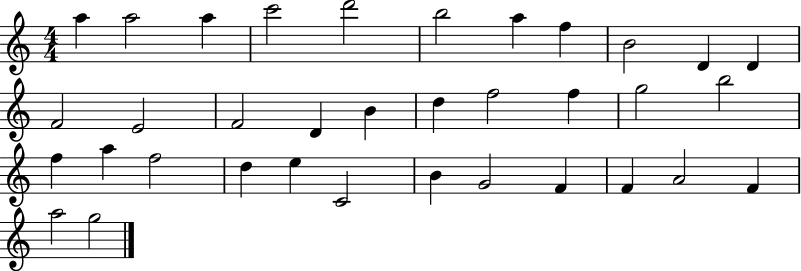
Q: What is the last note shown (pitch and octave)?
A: G5